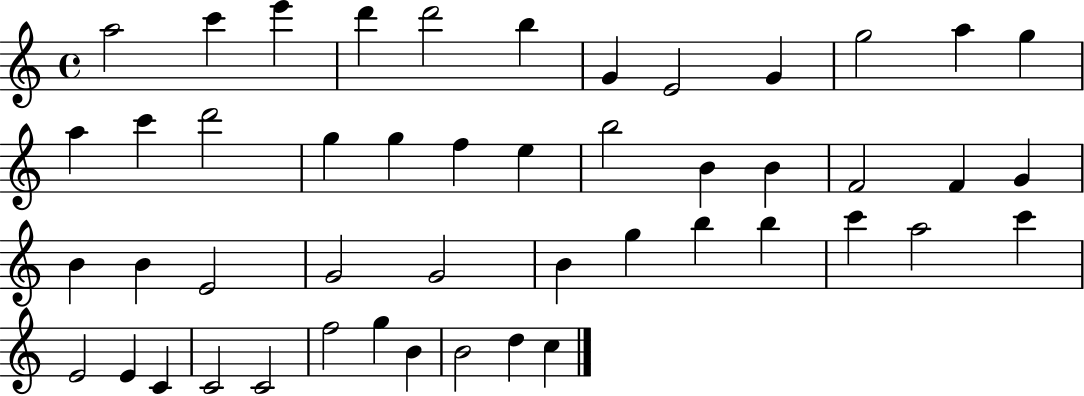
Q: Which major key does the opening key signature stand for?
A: C major